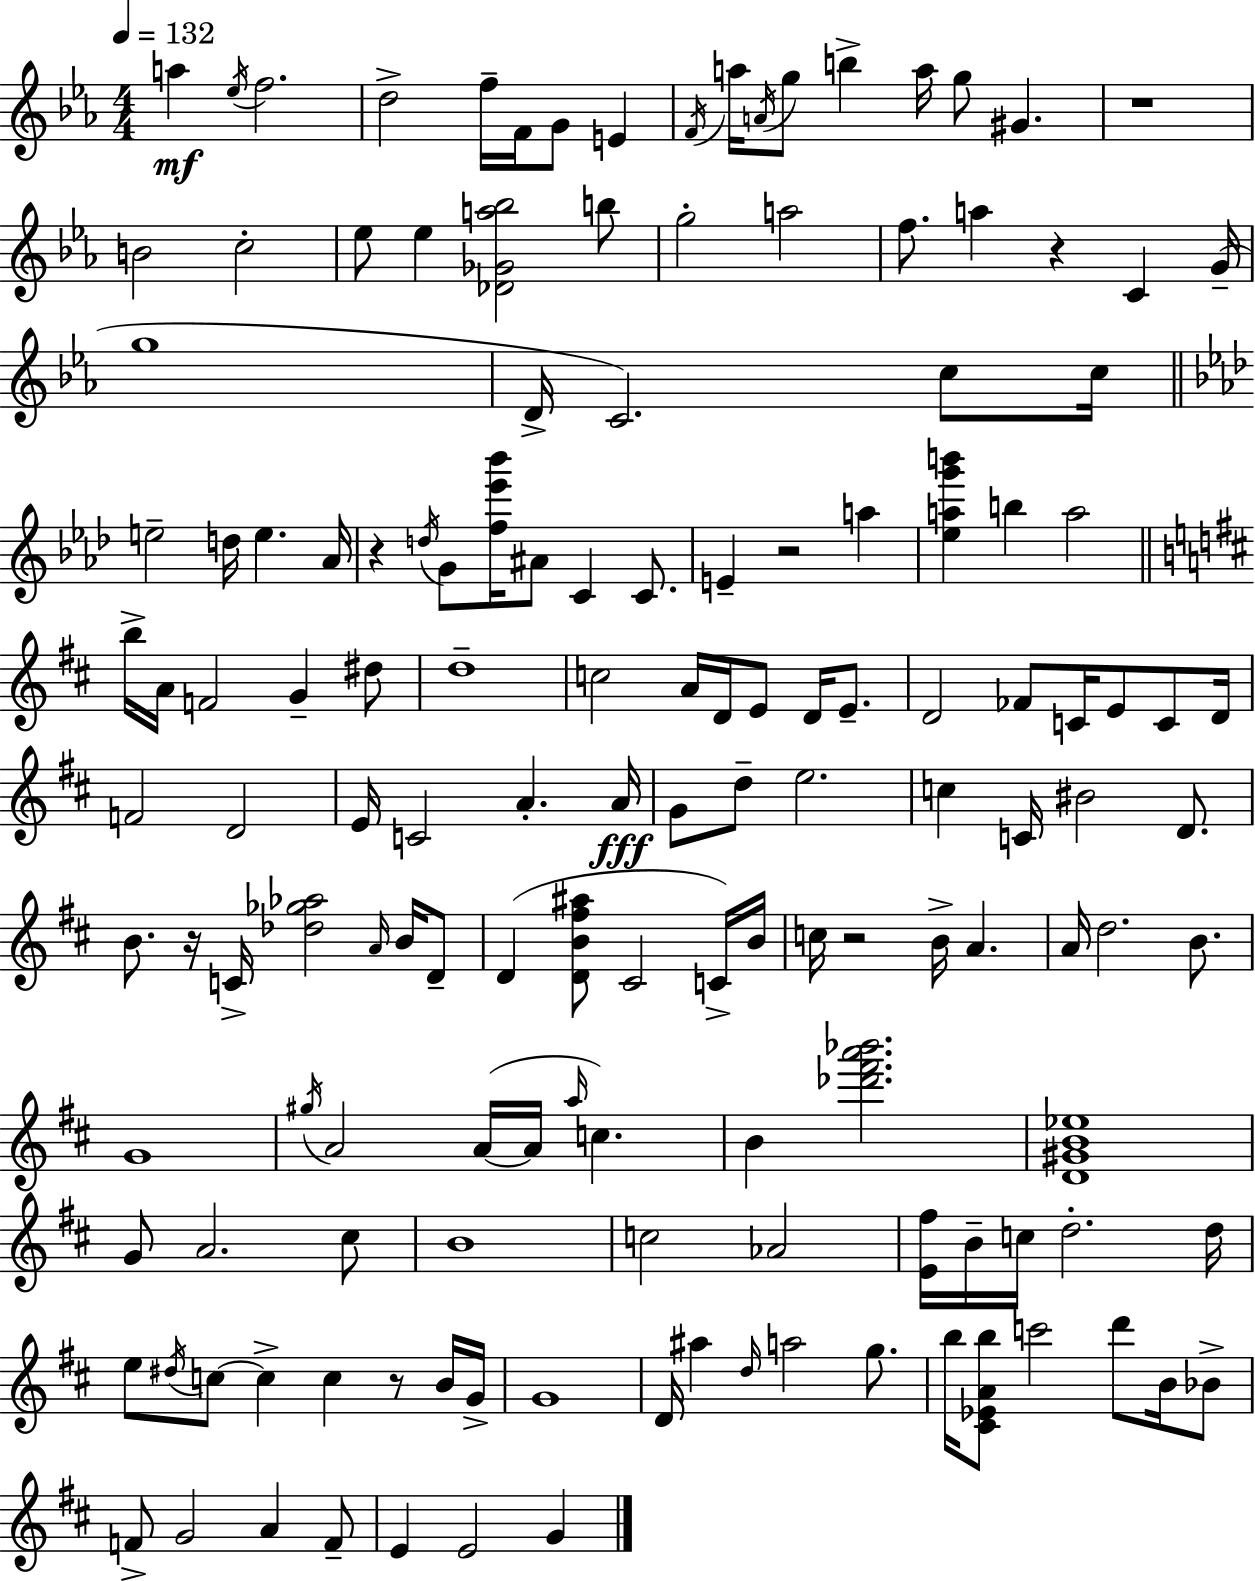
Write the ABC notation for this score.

X:1
T:
M:4/4
L:1/8
Q:1/4=132
K:Cm
!mf!=a2 {/e/2} f6 | !accent!d4 !tenuto!f/2 F/2 G =E2 | {/F/2} =a/2 {/=A/2} g !accent!=b2 =a/2 g ^G3 | z8 |
=B4 .c4 | e e2 [_D_G=ab]4 =b | .g4 =a4 | f3/2 =a2 z2 C2 (!tenuto!G/2 |
g8 | !accent!D/2 C6) c c/2 ||
K:Ab
!tenuto!=e4 =d/2 =e3 A/2 | z2 {/=d/2} G [fe'b']/2 ^A C2 C3/2 | !tenuto!=E2 z4 =a2 | [e=ag'=b']2 =b2 =a4 ||
K:Bm
!accent!b/2 A/2 =F4 !tenuto!G2 ^d | !tenuto!d8 | =c4 A/2 D/2 E D/2 !tenuto!E3/2 | D4 _F =C/2 E =C D/2 |
=F4 D4 | E/2 =C4 .A3 !fff!A/2 | G !tenuto!d e6 | =c2 =C/2 ^B4 D3/2 |
B3/2 z/2 !accent!=C/2 [_d_g_a]4 {=A/2} B/2 !tenuto!=D | (D2 [DBf^a] C4 !accent!=C/2) B/2 | =c/2 z4 !accent!B/2 A3 | A/2 d6 B3/2 |
G8 | {/^g/2} A4 (A/2- A/2 {a/2} =c3) | B2 [_d'f'a'_b']6 | [D^GB_e]8 |
G A6 c | B8 | =c4 _A4 | [Ef]/2 !tenuto!B/2 =c/2 .d6 d/2 |
e {/^d/2} =c- !accent!=c2 =c2 z B/2 !accent!G/2 | G8 | D/2 ^a2 {d/2} =a4 g3/2 | b/2 [C_EAb] =c'4 d' B/2 !accent!_B |
!accent!=F G4 A2 !tenuto!=F | E2 E4 G2 |]